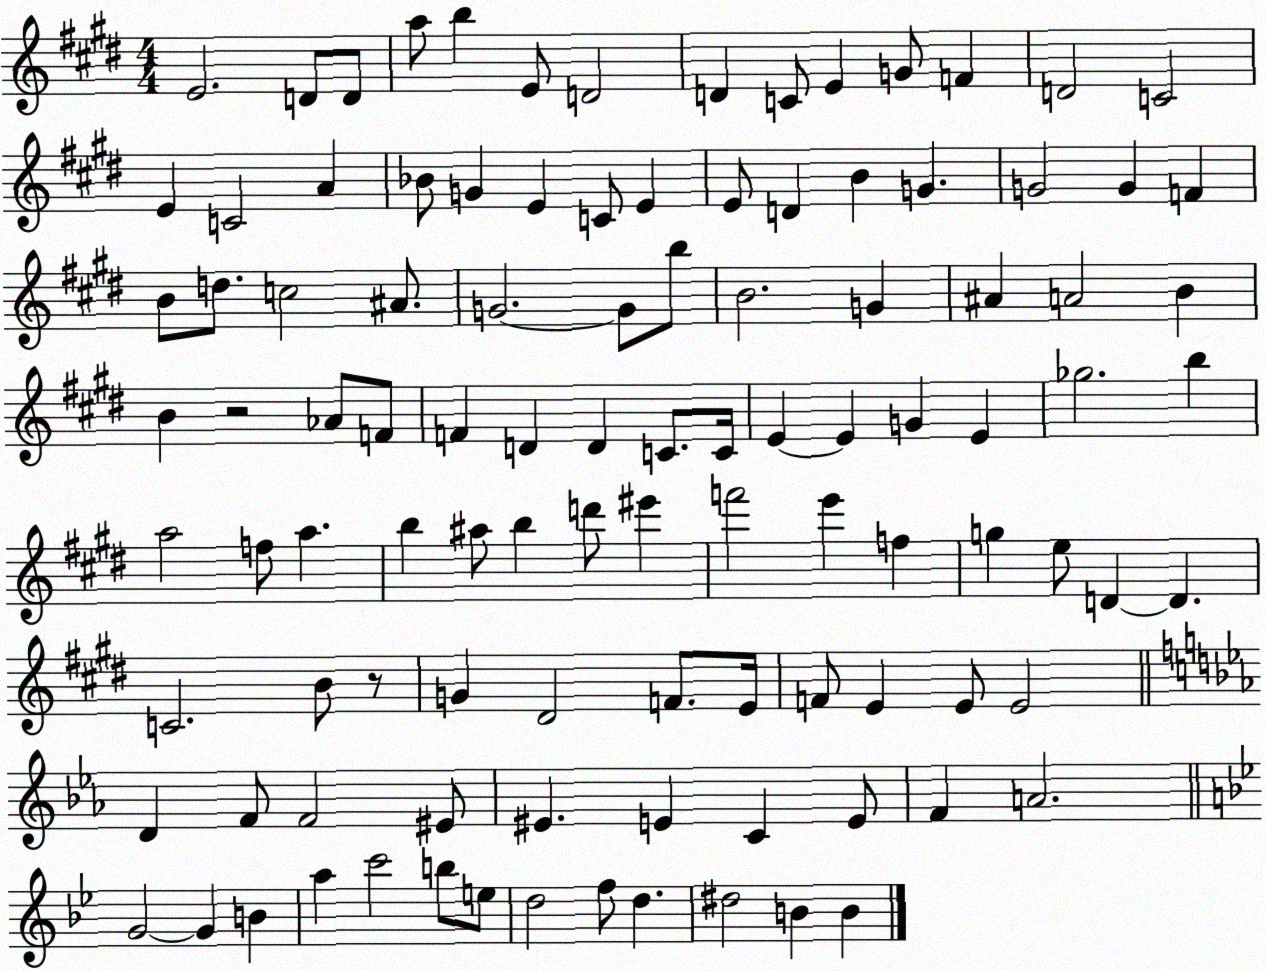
X:1
T:
M:4/4
L:1/8
K:E
E6 =D =D | a b2 E =D4 | =D2 =C E2 =G =F2 | =D4 =C4 |
E2 =C4 A2 | _B =G2 E2 =C E2 | E =D2 B2 =G3 | =G4 =G2 =F2 |
B =d3/2 =c4 ^A3/2 | =G6- =G b | B6 =G2 | ^A2 =A4 B2 |
B2 z4 _A =F | =F2 =D2 =D2 =C3/2 =C/2 | E2- E2 =G2 E2 | _g6 b2 |
a4 =f a3 | b2 ^a b2 =d' ^e'2 | =f'4 e'2 =f2 | =g2 e =D2- =D3 |
=C6 B z | =G2 D4 =F3/2 E/2 | =F E2 E E4 ||
K:Eb
D2 F F4 ^E | ^E3 =E2 C2 =E | F2 =A6 ||
K:Gm
G4- G2 =B2 | a2 c'4 =b =e | d4 f d3 | ^d4 =B2 =B2 |]